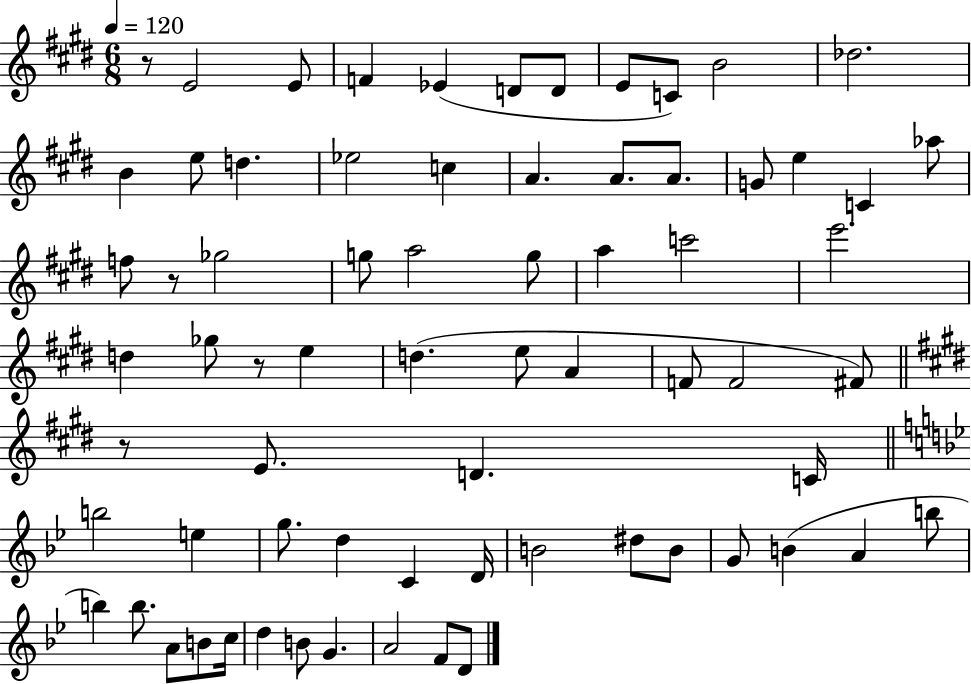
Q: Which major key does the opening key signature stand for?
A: E major